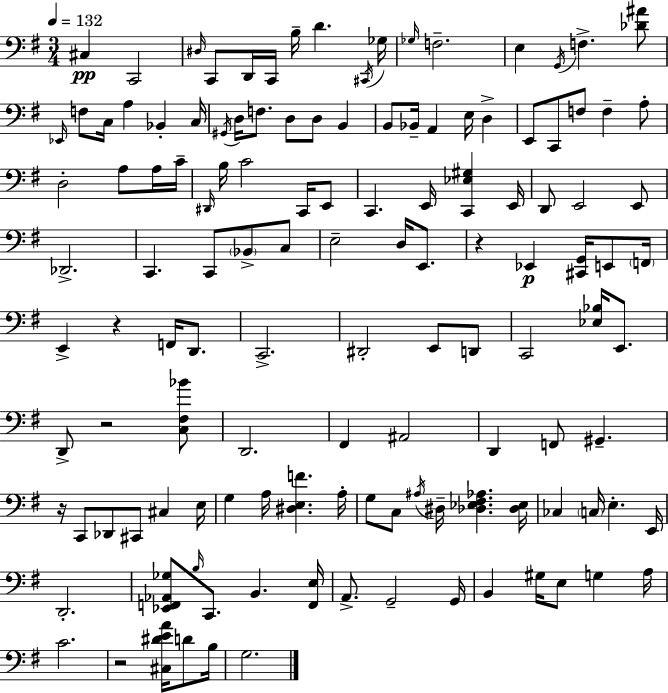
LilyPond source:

{
  \clef bass
  \numericTimeSignature
  \time 3/4
  \key e \minor
  \tempo 4 = 132
  cis4\pp c,2 | \grace { dis16 } c,8 d,16 c,16 b16-- d'4. \acciaccatura { cis,16 } ges16 | \grace { ges16 } f2.-- | e4 \acciaccatura { g,16 } f4.-> <des' ais'>8 | \break \grace { ees,16 } f8 c16 a4 bes,4-. c16 | \acciaccatura { gis,16 } d16 f8. d8 d8 b,4 | b,8 bes,16-- a,4 e16 d4-> | e,8 c,8 f8 f4-- a8-. | \break d2-. a8 a16 c'16-- | \grace { dis,16 } b16 c'2 c,16 e,8 | c,4. e,16 <c, ees gis>4 e,16 | d,8 e,2 e,8 | \break des,2.-> | c,4. c,8 \parenthesize bes,8-> c8 | e2-- d16 e,8. | r4 ees,4\p <cis, g,>16 e,8 \parenthesize f,16 | \break e,4-> r4 f,16 d,8. | c,2.-> | dis,2-. e,8 d,8 | c,2 <ees bes>16 e,8. | \break d,8-> r2 <c fis bes'>8 | d,2. | fis,4 ais,2 | d,4 f,8 gis,4.-- | \break r16 c,8 des,8 cis,8 cis4 e16 | g4 a16 <dis e f'>4. a16-. | g8 c8 \acciaccatura { ais16 } dis16-- <des ees fis aes>4. <des ees>16 | ces4 \parenthesize c16 e4.-. e,16 | \break d,2.-. | <ees, f, aes, ges>8 \grace { b16 } c,8. b,4. <f, e>16 | a,8.-> g,2-- g,16 | b,4 gis16 e8 g4 a16 | \break c'2. | r2 <cis dis' e' a'>16 d'8 b16 | g2. | \bar "|."
}